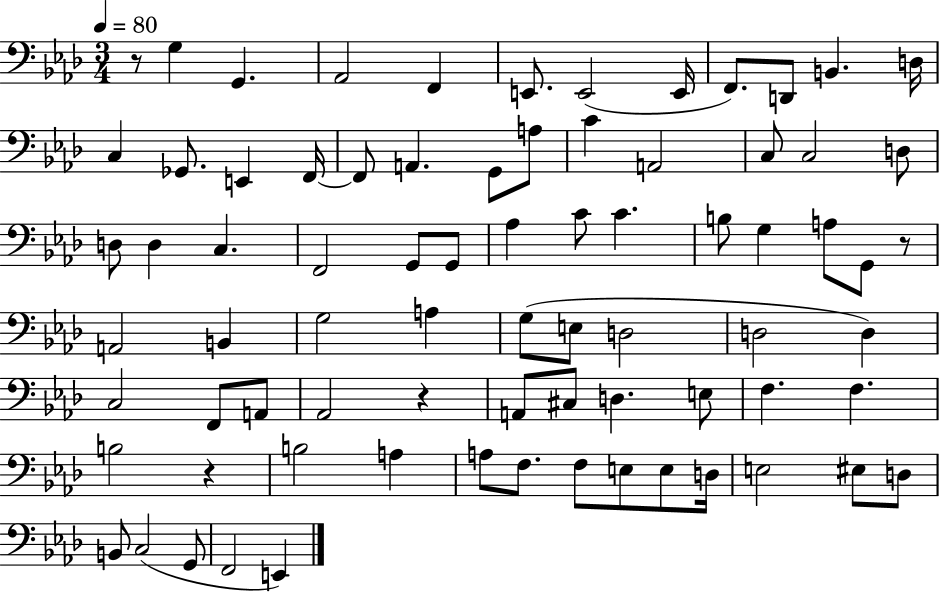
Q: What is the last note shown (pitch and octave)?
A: E2